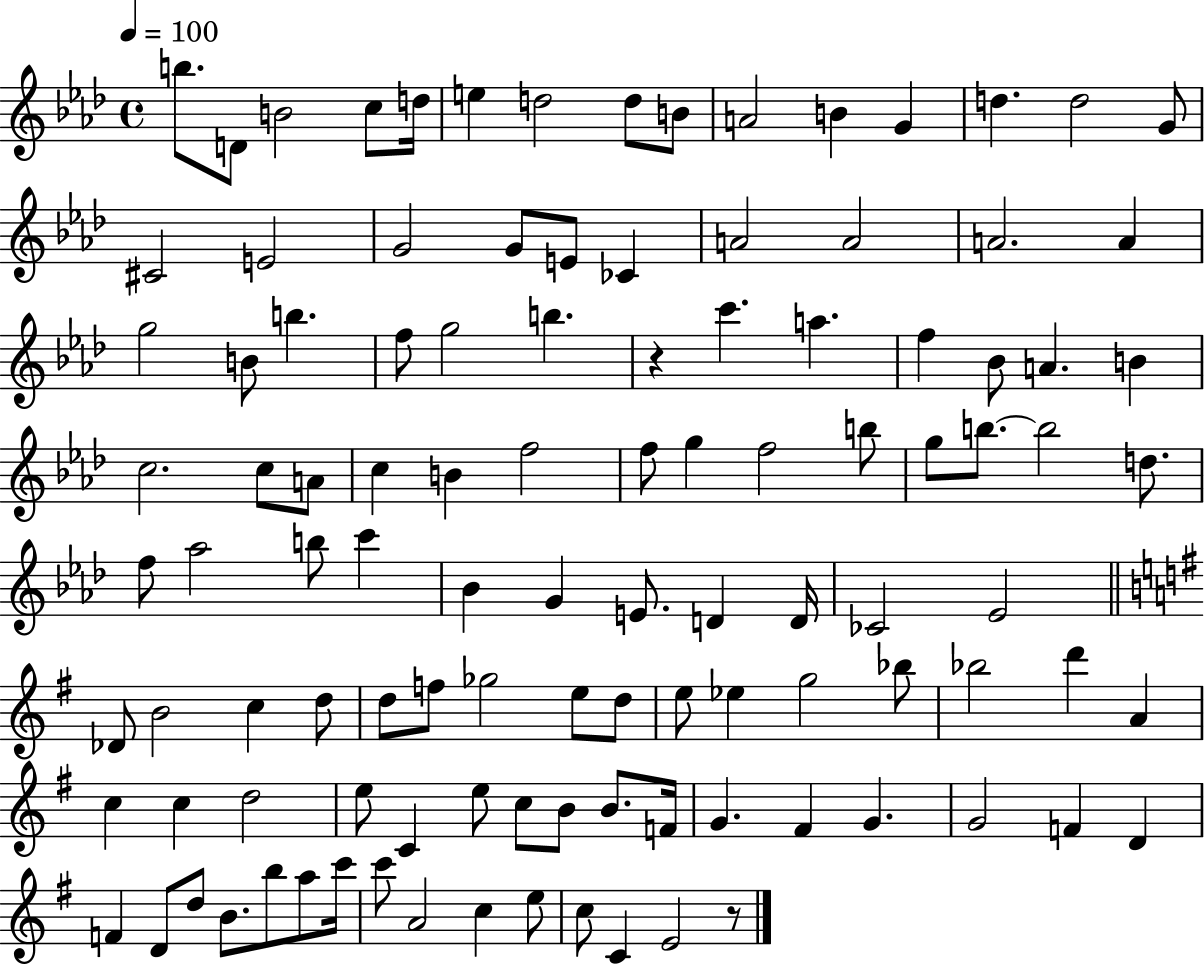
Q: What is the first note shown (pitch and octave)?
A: B5